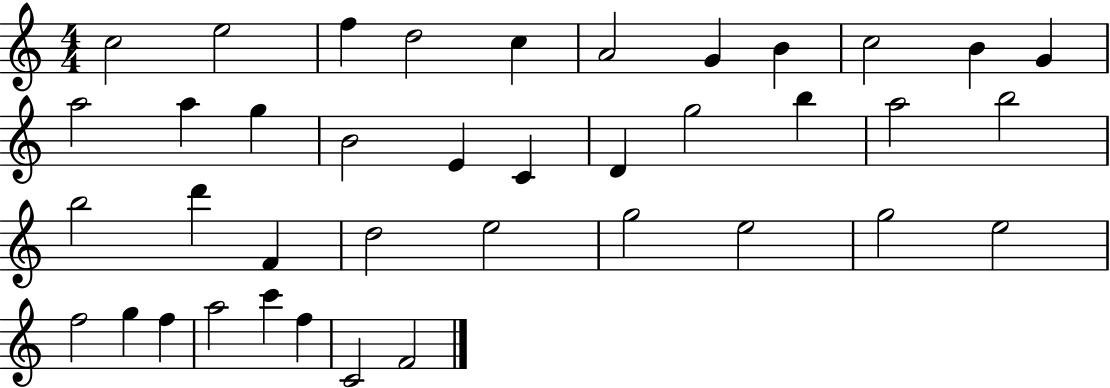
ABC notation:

X:1
T:
M:4/4
L:1/8
K:C
c4 e4 | f2 d4 c2 | A4 G2 B2 | c4 B2 G2 |
a4 a2 g2 | B4 E2 C2 | D2 g4 b2 | a4 b4 |
b4 d'2 F2 | d4 e4 | g4 e4 | g4 e4 |
f4 g2 f2 | a4 c'2 f2 | C4 F4 |]